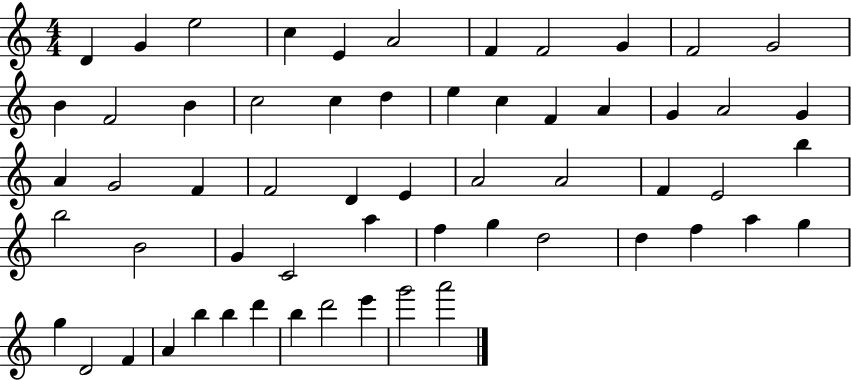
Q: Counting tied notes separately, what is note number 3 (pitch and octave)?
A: E5